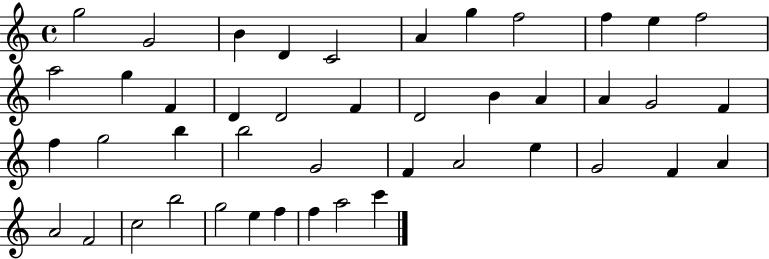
X:1
T:
M:C
L:1/8
K:C
g4 G4 | B2 D2 C4 | A2 g2 f4 | f2 e2 f4 |
a4 g2 F2 | D2 D4 F2 | D4 B2 A2 | A2 G4 F2 |
f2 g4 b2 | b4 G4 | F2 A4 e2 | G4 F2 A2 |
A4 F4 | c4 b4 | g4 e2 f2 | f2 a4 c'2 |]